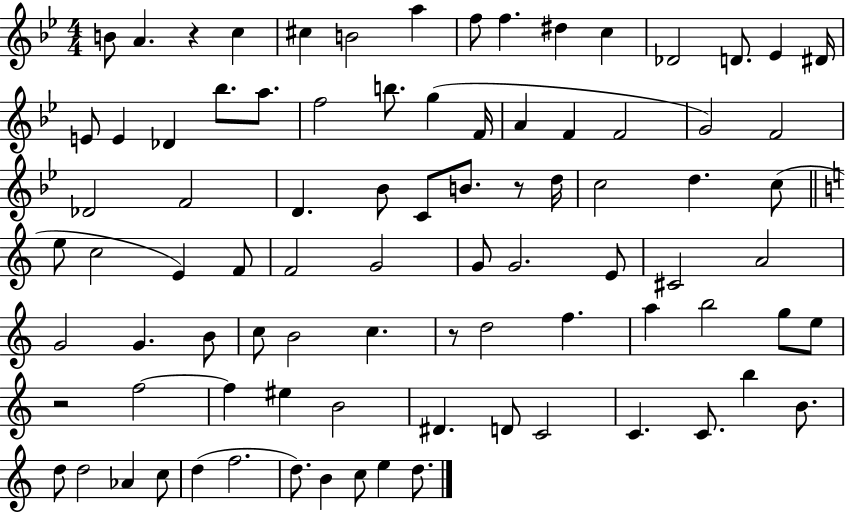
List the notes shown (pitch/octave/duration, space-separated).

B4/e A4/q. R/q C5/q C#5/q B4/h A5/q F5/e F5/q. D#5/q C5/q Db4/h D4/e. Eb4/q D#4/s E4/e E4/q Db4/q Bb5/e. A5/e. F5/h B5/e. G5/q F4/s A4/q F4/q F4/h G4/h F4/h Db4/h F4/h D4/q. Bb4/e C4/e B4/e. R/e D5/s C5/h D5/q. C5/e E5/e C5/h E4/q F4/e F4/h G4/h G4/e G4/h. E4/e C#4/h A4/h G4/h G4/q. B4/e C5/e B4/h C5/q. R/e D5/h F5/q. A5/q B5/h G5/e E5/e R/h F5/h F5/q E#5/q B4/h D#4/q. D4/e C4/h C4/q. C4/e. B5/q B4/e. D5/e D5/h Ab4/q C5/e D5/q F5/h. D5/e. B4/q C5/e E5/q D5/e.